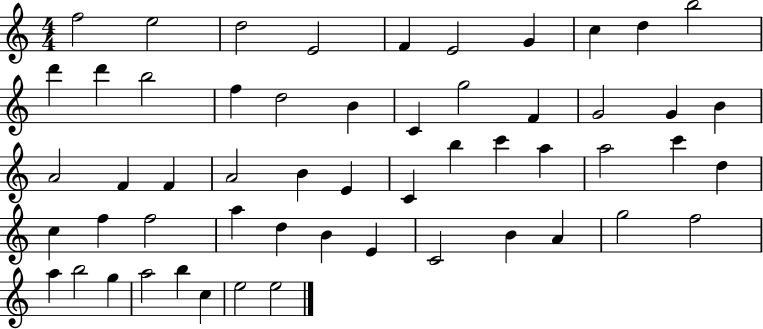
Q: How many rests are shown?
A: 0